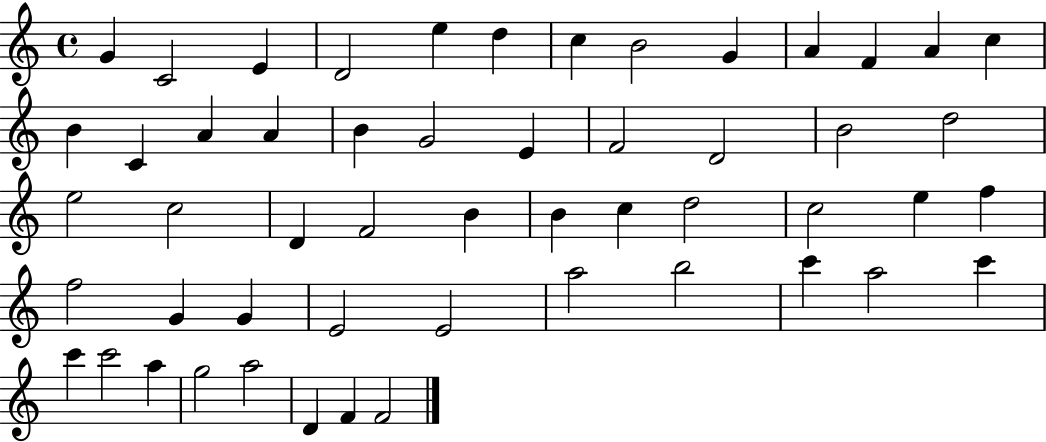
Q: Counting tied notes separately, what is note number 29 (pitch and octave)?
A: B4